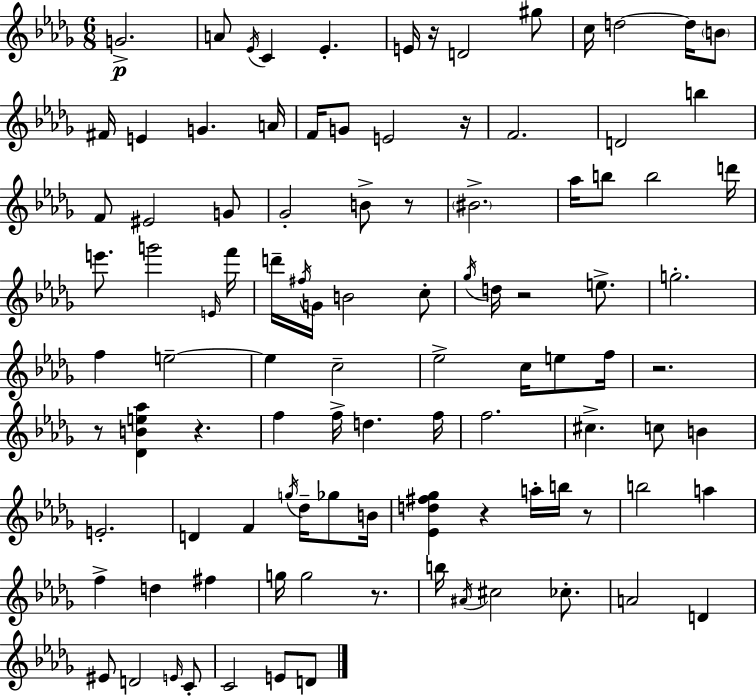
G4/h. A4/e {Eb4/s} C4/q Eb4/q. E4/s R/s D4/h G#5/e C5/s D5/h D5/s B4/e F#4/s E4/q G4/q. A4/s F4/s G4/e E4/h R/s F4/h. D4/h B5/q F4/e E#4/h G4/e Gb4/h B4/e R/e B#4/h. Ab5/s B5/e B5/h D6/s E6/e. G6/h {E4/s} F6/s D6/s {F#5/s} G4/s B4/h C5/e {Gb5/s} D5/s R/h E5/e. G5/h. F5/q E5/h E5/q C5/h Eb5/h C5/s E5/e F5/s R/h. R/e [Db4,B4,E5,Ab5]/q R/q. F5/q F5/s D5/q. F5/s F5/h. C#5/q. C5/e B4/q E4/h. D4/q F4/q {G5/s} Db5/s Gb5/e B4/s [Eb4,D5,F#5,Gb5]/q R/q A5/s B5/s R/e B5/h A5/q F5/q D5/q F#5/q G5/s G5/h R/e. B5/s {A#4/s} C#5/h Cb5/e. A4/h D4/q E#4/e D4/h {E4/s} C4/e C4/h E4/e D4/e